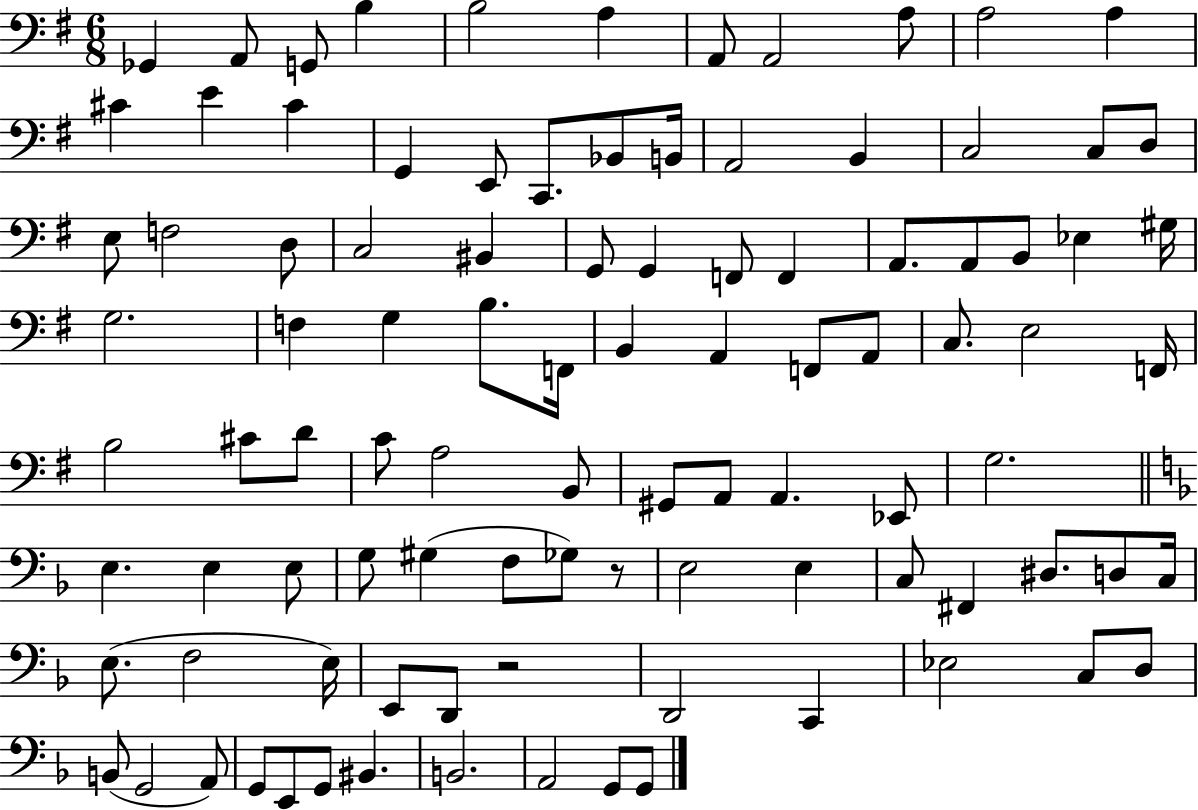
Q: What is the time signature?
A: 6/8